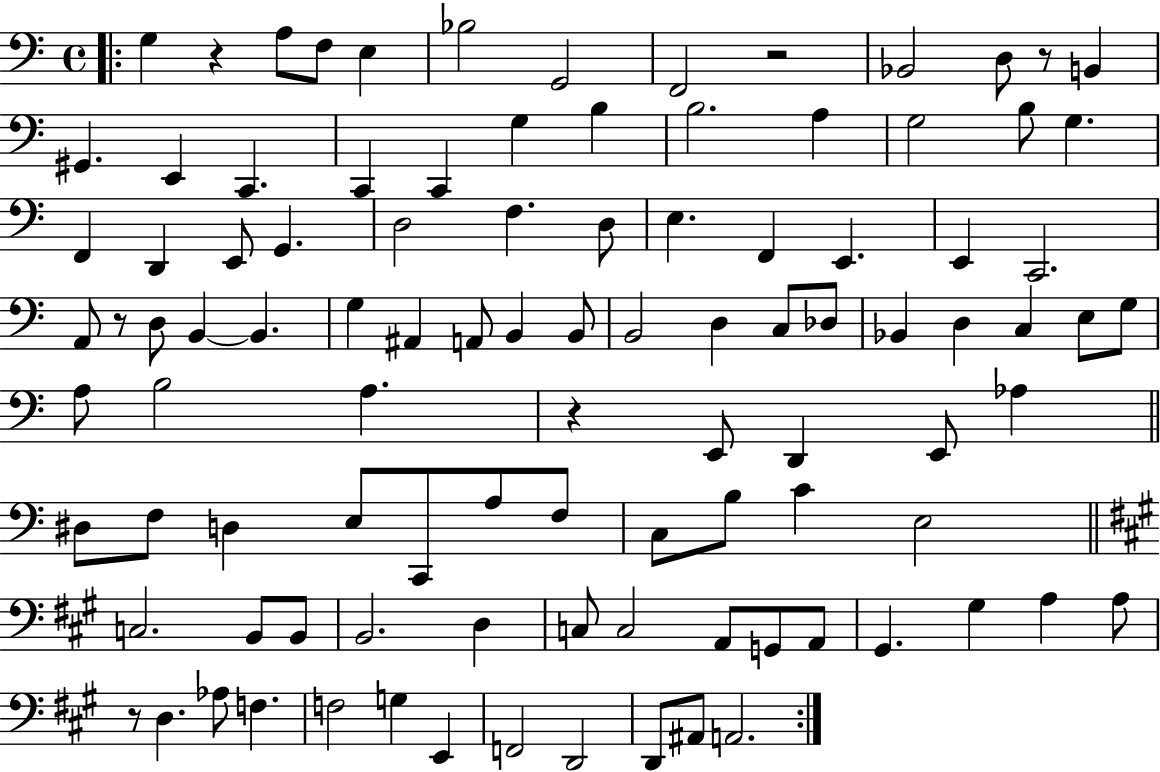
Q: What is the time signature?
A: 4/4